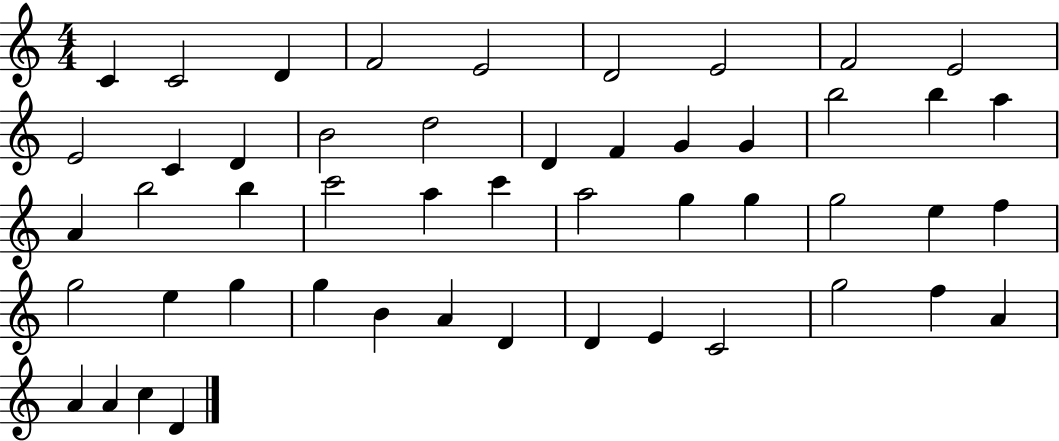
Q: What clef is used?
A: treble